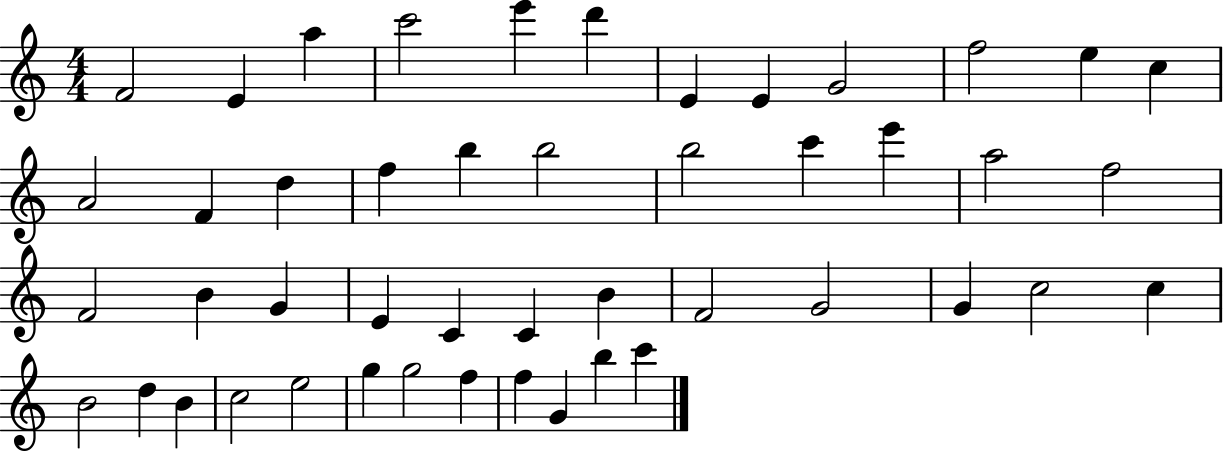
X:1
T:
M:4/4
L:1/8
K:C
F4 E2 a2 | c'4 e'2 d'2 | E2 E2 G4 | f4 e2 c2 |
A4 F2 d2 | f2 b2 b4 | b4 c'2 e'2 | a4 f4 |
F4 B2 G2 | E2 C2 C2 B2 | F4 G4 | G2 c4 c2 |
B4 d2 B2 | c4 e4 | g2 g4 f2 | f2 G2 b2 c'2 |]